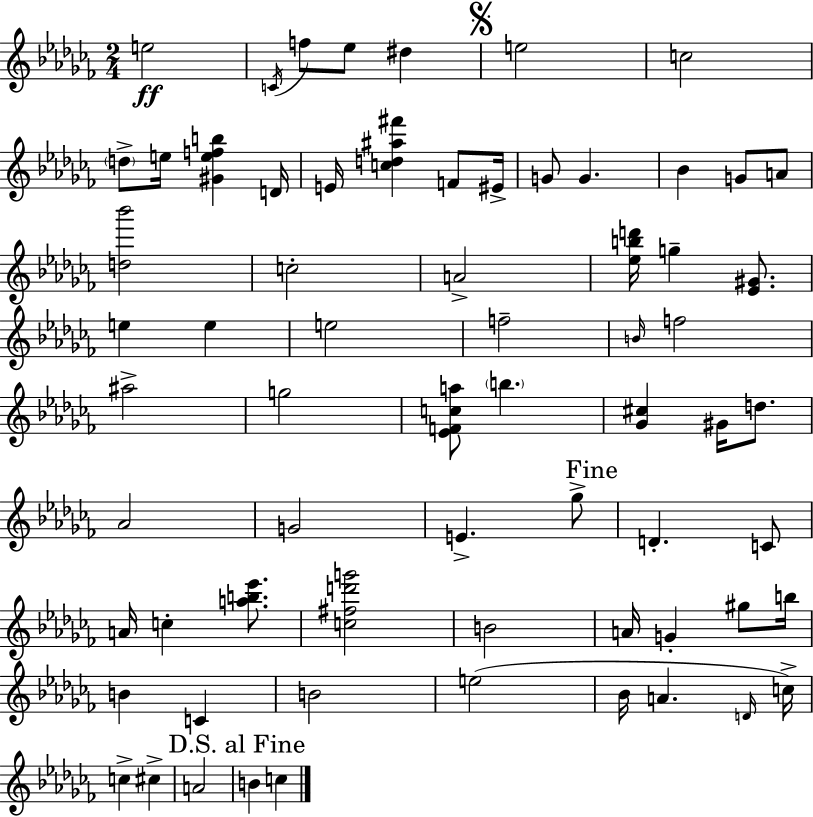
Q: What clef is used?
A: treble